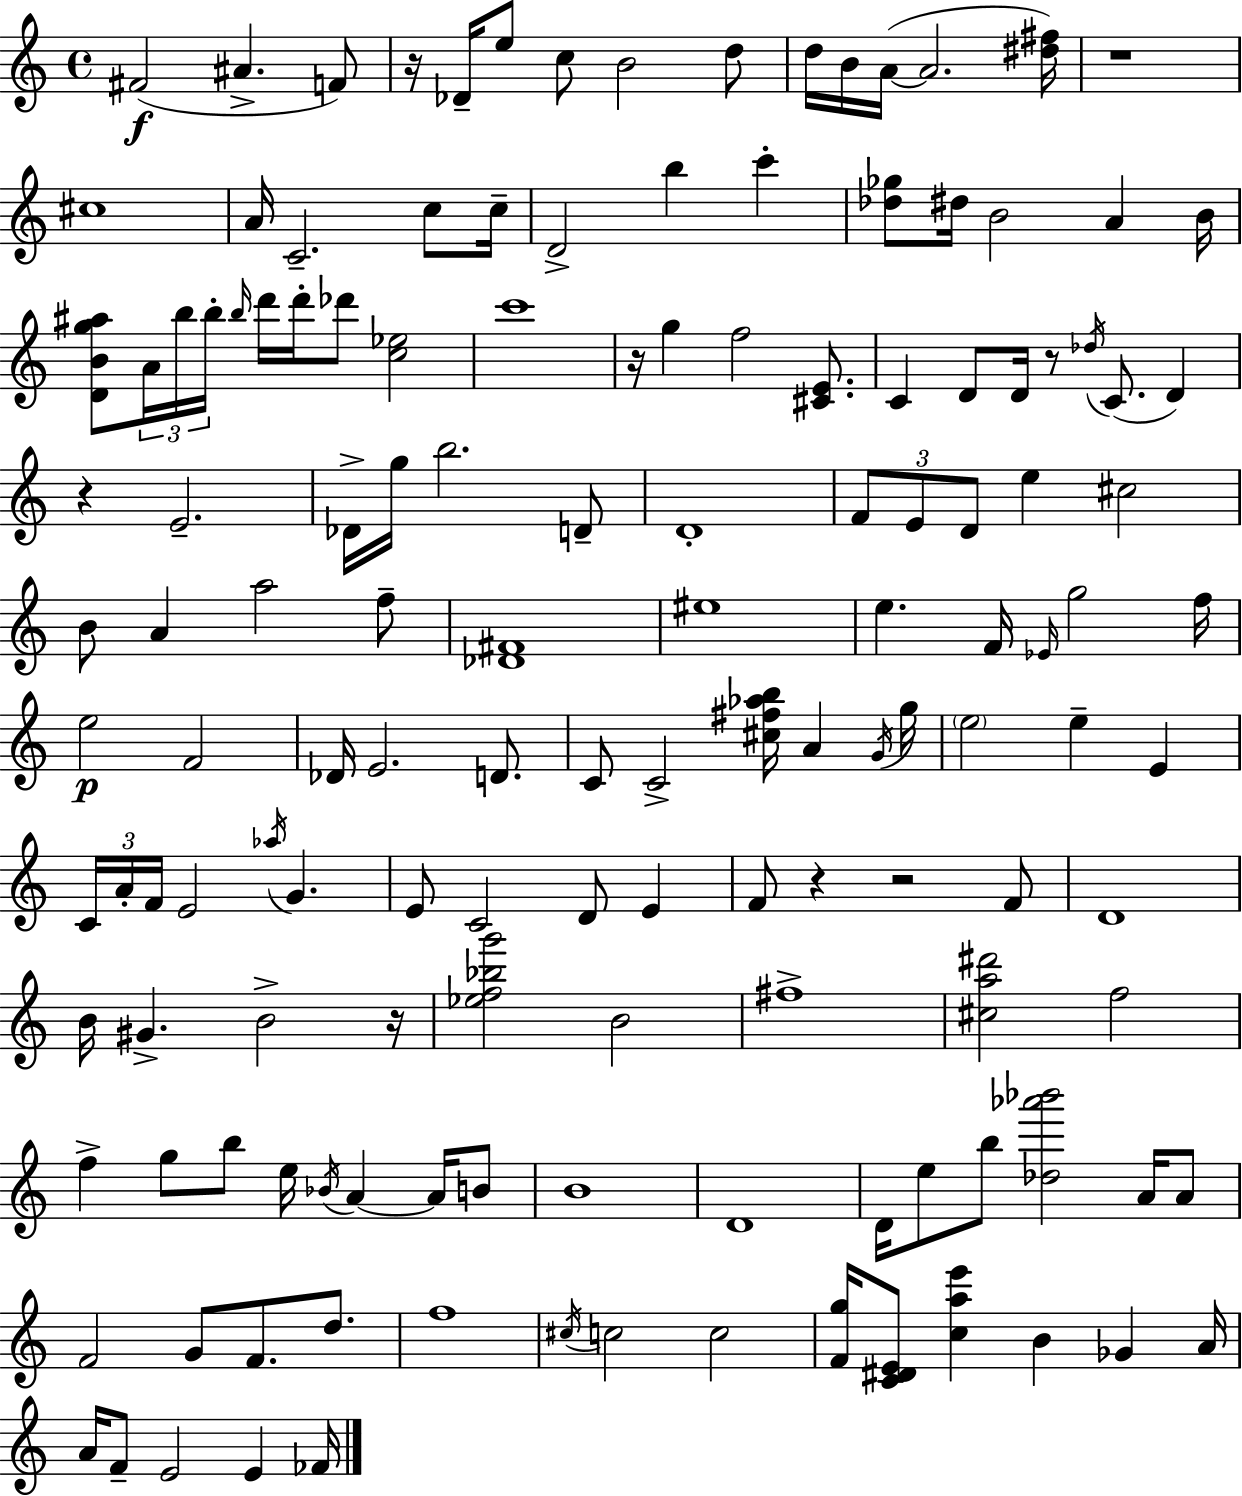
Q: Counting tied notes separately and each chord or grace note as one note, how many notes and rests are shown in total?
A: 145